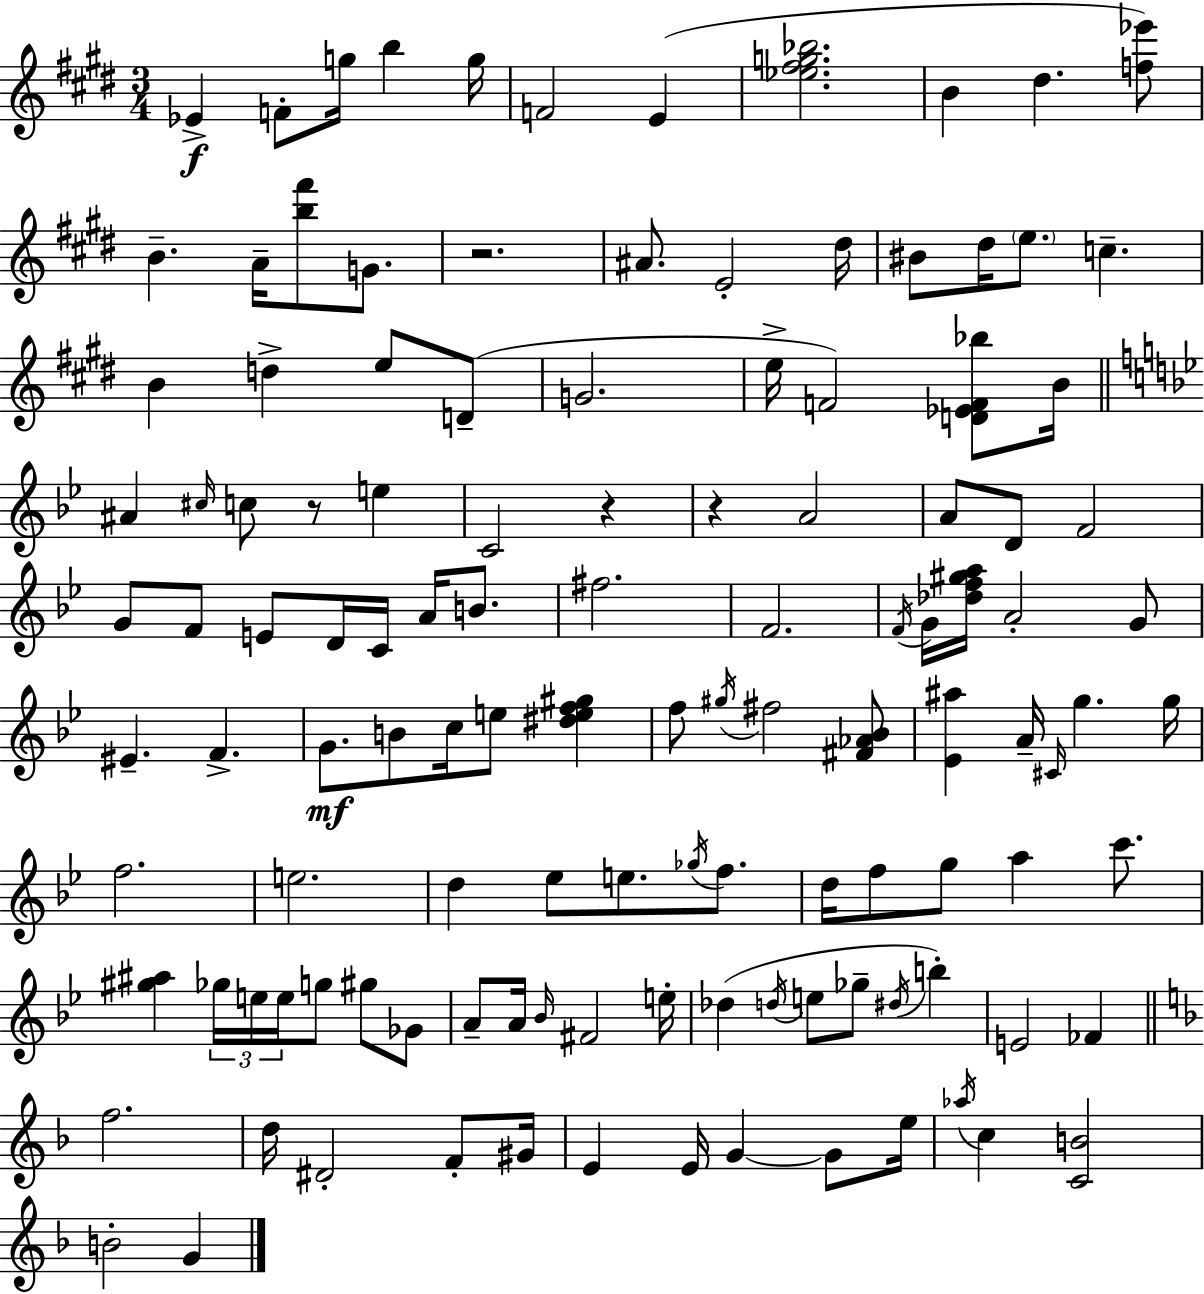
Eb4/q F4/e G5/s B5/q G5/s F4/h E4/q [Eb5,F#5,G5,Bb5]/h. B4/q D#5/q. [F5,Eb6]/e B4/q. A4/s [B5,F#6]/e G4/e. R/h. A#4/e. E4/h D#5/s B#4/e D#5/s E5/e. C5/q. B4/q D5/q E5/e D4/e G4/h. E5/s F4/h [D4,Eb4,F4,Bb5]/e B4/s A#4/q {C#5/s} C5/e R/e E5/q C4/h R/q R/q A4/h A4/e D4/e F4/h G4/e F4/e E4/e D4/s C4/s A4/s B4/e. F#5/h. F4/h. {F4/s} G4/s [Db5,F5,G#5,A5]/s A4/h G4/e E#4/q. F4/q. G4/e. B4/e C5/s E5/e [D#5,E5,F5,G#5]/q F5/e {G#5/s} F#5/h [F#4,Ab4,Bb4]/e [Eb4,A#5]/q A4/s {C#4/s} G5/q. G5/s F5/h. E5/h. D5/q Eb5/e E5/e. {Gb5/s} F5/e. D5/s F5/e G5/e A5/q C6/e. [G#5,A#5]/q 3(Gb5/s E5/s E5/s) G5/e G#5/e Gb4/e A4/e A4/s {Bb4/s} F#4/h E5/s Db5/q {D5/s} E5/e Gb5/e {D#5/s} B5/q E4/h Fb4/q F5/h. D5/s D#4/h F4/e G#4/s E4/q E4/s G4/q G4/e E5/s {Ab5/s} C5/q [C4,B4]/h B4/h G4/q